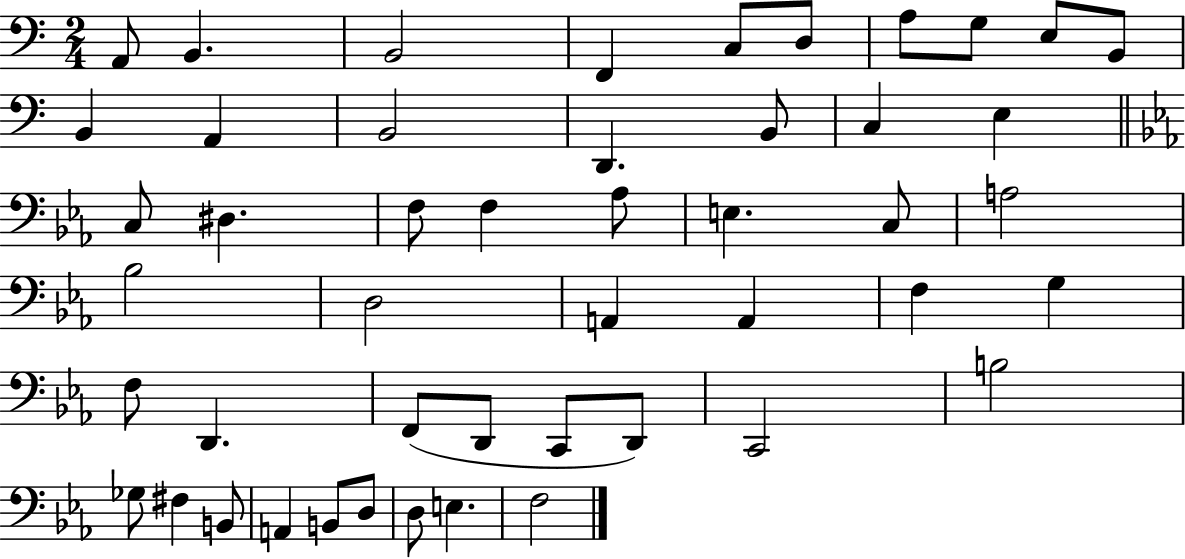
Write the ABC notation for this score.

X:1
T:
M:2/4
L:1/8
K:C clef=bass
A,, B,,3 | B,,4 | F,,2 C, D, | A, G, E, B,, |
B,,2 A,,2 | B,,4 | D,,3 B,, | C,2 E,2 ||
K:Eb clef=bass
C, ^D,3 | F, F,2 A, | =E,3 C, | =A,4 |
B,4 | D,4 | =A,,2 =A,,2 | F,2 G,2 |
F, D,,3 | (F,, D,, C,, D,,) | C,,4 | =B,4 |
_G, ^F,2 =B,, | =A,,2 =B,, D, | D, =E,3 | F,4 |]